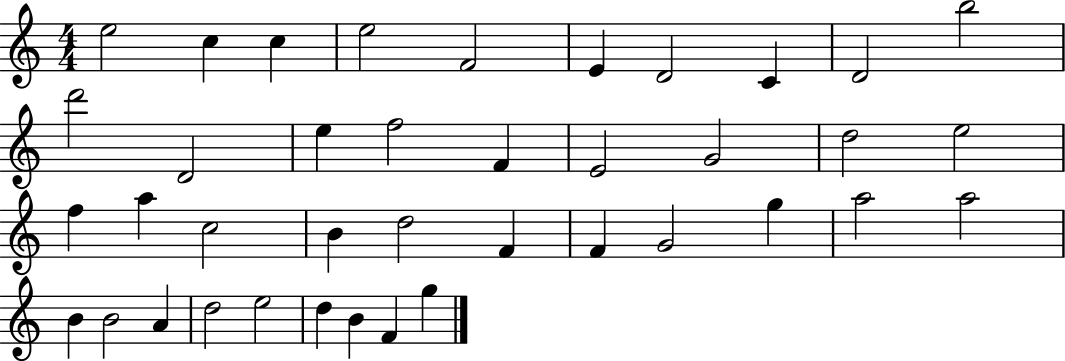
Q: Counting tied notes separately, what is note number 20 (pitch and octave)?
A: F5